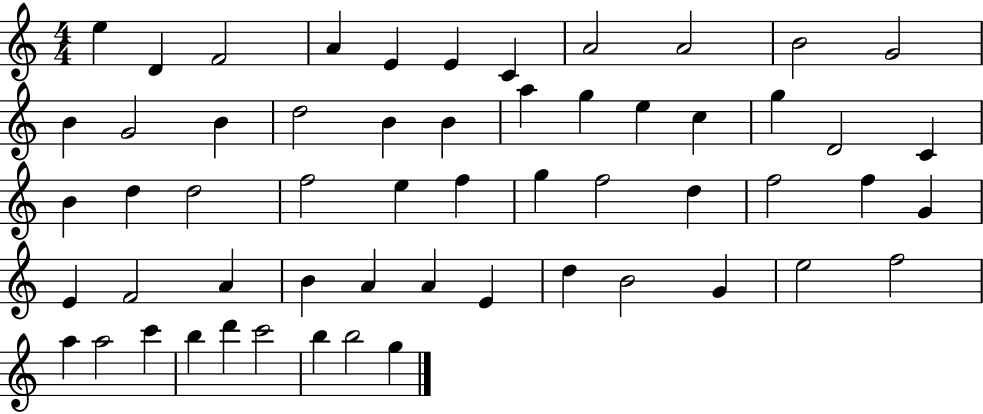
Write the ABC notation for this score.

X:1
T:
M:4/4
L:1/8
K:C
e2 D2 F4 | A2 E2 E2 C2 | A4 A4 | B4 G4 |
B2 G4 B2 | d4 B2 B2 | a2 g2 e2 c2 | g2 D4 C2 |
B2 d2 d4 | f4 e2 f2 | g2 f4 d2 | f4 f2 G2 |
E2 F4 A2 | B2 A2 A2 E2 | d2 B4 G2 | e4 f4 |
a2 a4 c'2 | b2 d'2 c'4 | b2 b4 g2 |]